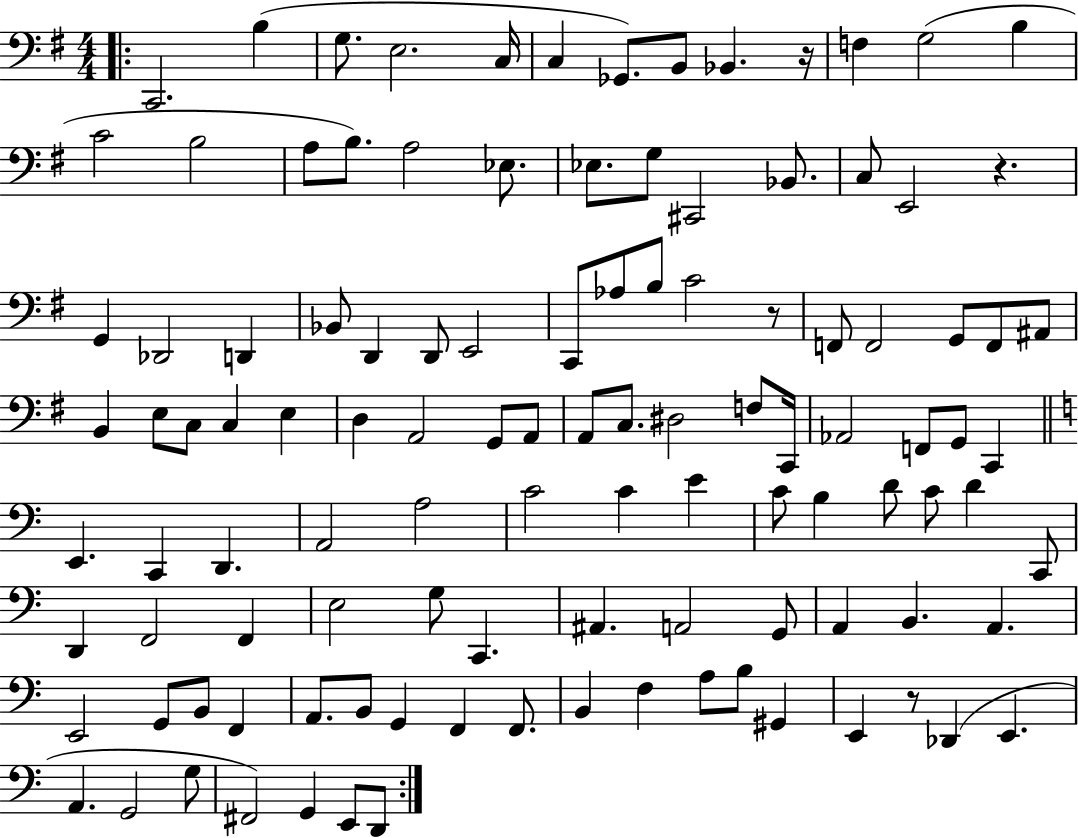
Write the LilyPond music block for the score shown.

{
  \clef bass
  \numericTimeSignature
  \time 4/4
  \key g \major
  \repeat volta 2 { \bar ".|:" c,2. b4( | g8. e2. c16 | c4 ges,8.) b,8 bes,4. r16 | f4 g2( b4 | \break c'2 b2 | a8 b8.) a2 ees8. | ees8. g8 cis,2 bes,8. | c8 e,2 r4. | \break g,4 des,2 d,4 | bes,8 d,4 d,8 e,2 | c,8 aes8 b8 c'2 r8 | f,8 f,2 g,8 f,8 ais,8 | \break b,4 e8 c8 c4 e4 | d4 a,2 g,8 a,8 | a,8 c8. dis2 f8 c,16 | aes,2 f,8 g,8 c,4 | \break \bar "||" \break \key c \major e,4. c,4 d,4. | a,2 a2 | c'2 c'4 e'4 | c'8 b4 d'8 c'8 d'4 c,8 | \break d,4 f,2 f,4 | e2 g8 c,4. | ais,4. a,2 g,8 | a,4 b,4. a,4. | \break e,2 g,8 b,8 f,4 | a,8. b,8 g,4 f,4 f,8. | b,4 f4 a8 b8 gis,4 | e,4 r8 des,4( e,4. | \break a,4. g,2 g8 | fis,2) g,4 e,8 d,8 | }
}